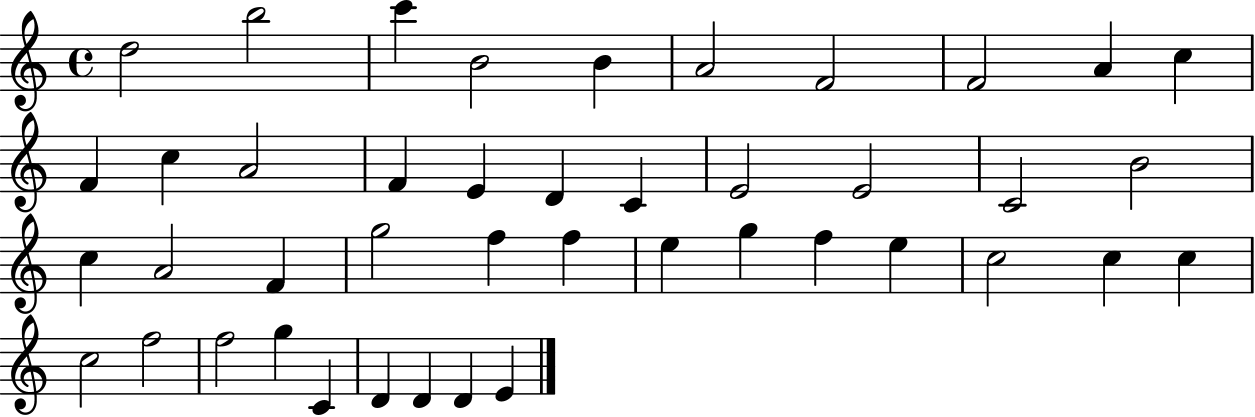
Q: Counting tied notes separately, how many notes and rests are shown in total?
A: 43